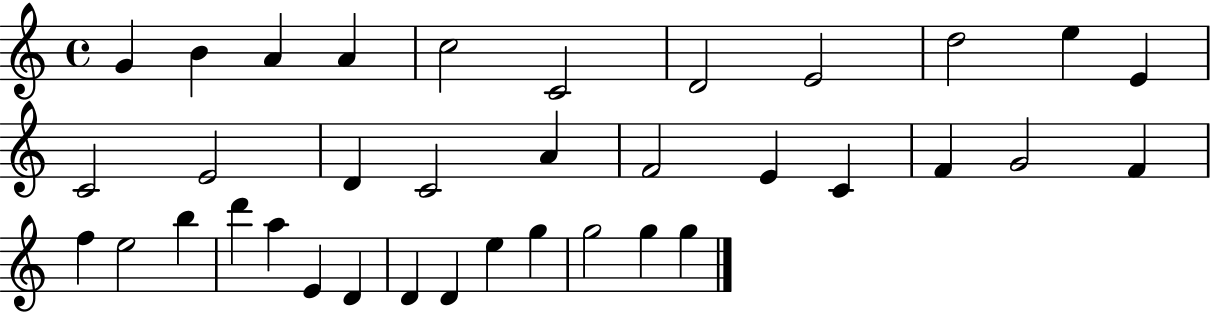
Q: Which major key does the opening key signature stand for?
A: C major